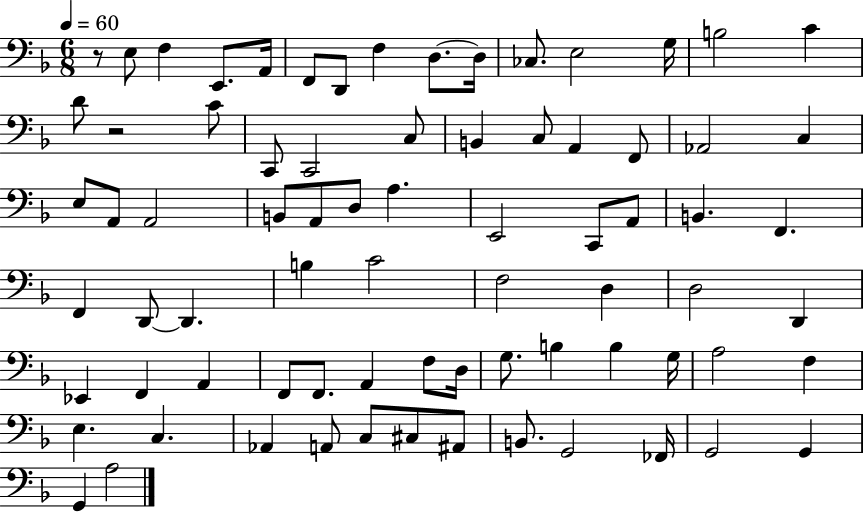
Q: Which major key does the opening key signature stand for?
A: F major